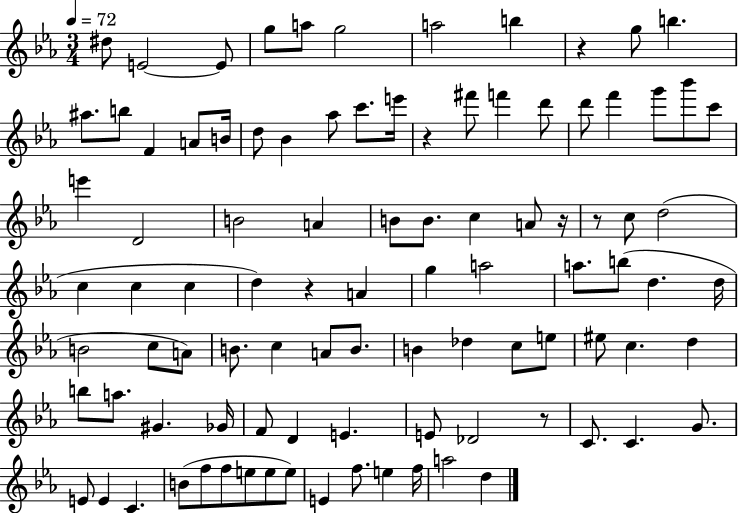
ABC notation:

X:1
T:
M:3/4
L:1/8
Q:1/4=72
K:Eb
^d =E4- =E | g =a g4 | =a4 =b2 | z2 g =b3 |
^a3/2 =b F2 =A =B/2 | d B2 a c'3/2 =e'/2 | z2 ^f' =f'2 d' | d' f'2 g' b' c' |
=e'2 D4 | =B4 =A2 | =B =B3/2 c2 =A z/2 | z c (d4 |
c2 c2 c2 | d2) z2 =A2 | g2 =a4 | =a3/2 (=b d3 d/2 |
=B4 c =A) | =B3/2 c2 =A =B3/2 | =B2 _d2 c =e | ^e c3 d2 |
=b =a3/2 ^G3 _G/2 | F D2 =E3 | =E _D4 z | C3/2 C3 G3/2 |
=E =E2 C3 | (=B f f =e =e =e) | =E2 f3/2 =e2 f/2 | =a4 d2 |]